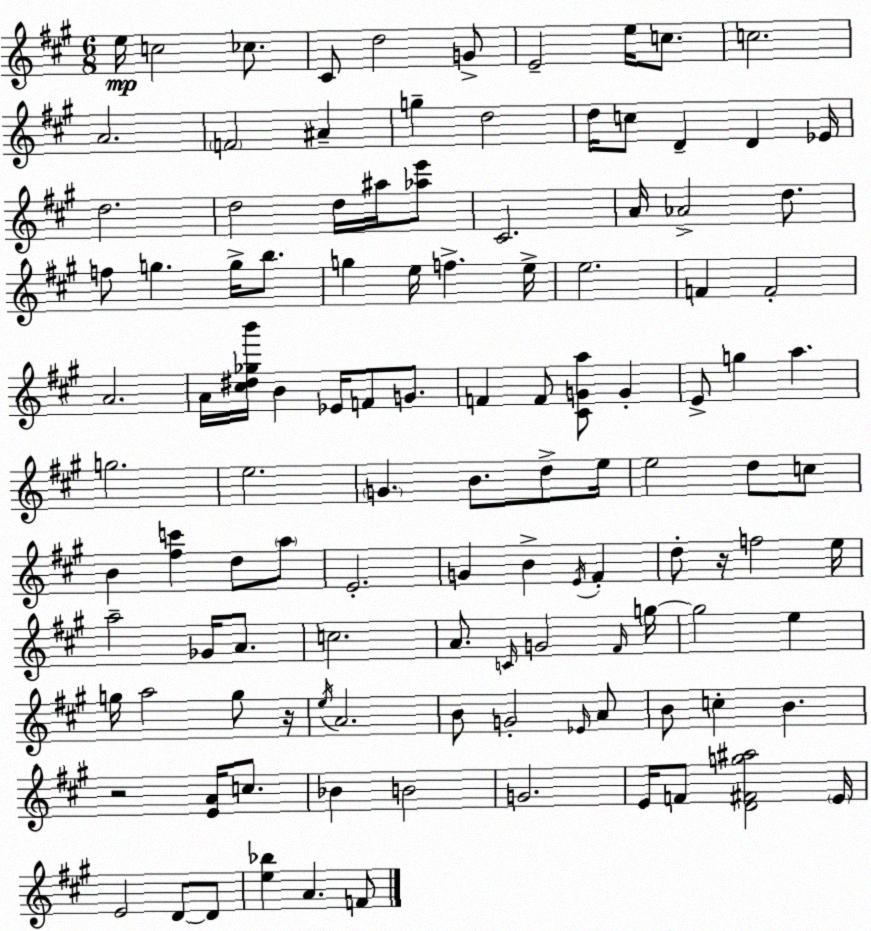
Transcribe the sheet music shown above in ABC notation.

X:1
T:
M:6/8
L:1/8
K:A
!mp!e/2 =c4 _c3/2 | C d4 !accent!=G | !tenuto!E4 e/2 =c3/2 | =c6 |
A6 | =F4 !tenuto!^A2 | !tenuto!=g2 d4 | d/2 =c !tenuto!D2 D2 _E/2 |
d6 | d4 d/2 ^a/2 [_ae'] | C6 | A/2 !accent!_A4 d3/2 |
=f =g3 !accent!=g/2 b3/2 | =g2 e/2 !accent!=f3 !accent!e/2 | e6 | =F2 .=F4 |
A6 | A/2 [c^d_gb']/2 B2 _E/2 =F =G3/2 | =F2 =F [C=Ga] .=G2 | !accent!E =g2 a3 |
=g6 | e6 | =G3 B3/2 !accent!d e/2 | e4 d =c |
B2 [f=c']2 d a | .E6 | =G2 !accent!B2 {/E/2} .F2 | .d z/2 =f4 e/2 |
!tenuto!a4 _G/2 A3/2 | =c6 | A3/2 {=C/2} =G4 {F/2} =g/2- | =g4 e2 |
=g/2 a4 =g z/2 | {/e/2} A6 | B .=G4 {_E/2} A | B .=c2 B3 |
z4 [EA]/2 =c3/2 | _B2 =B4 | =G6 | E/2 =F [D^F=g^a]4 E/2 |
E4 D- D | [e_b]2 A3 =F |]